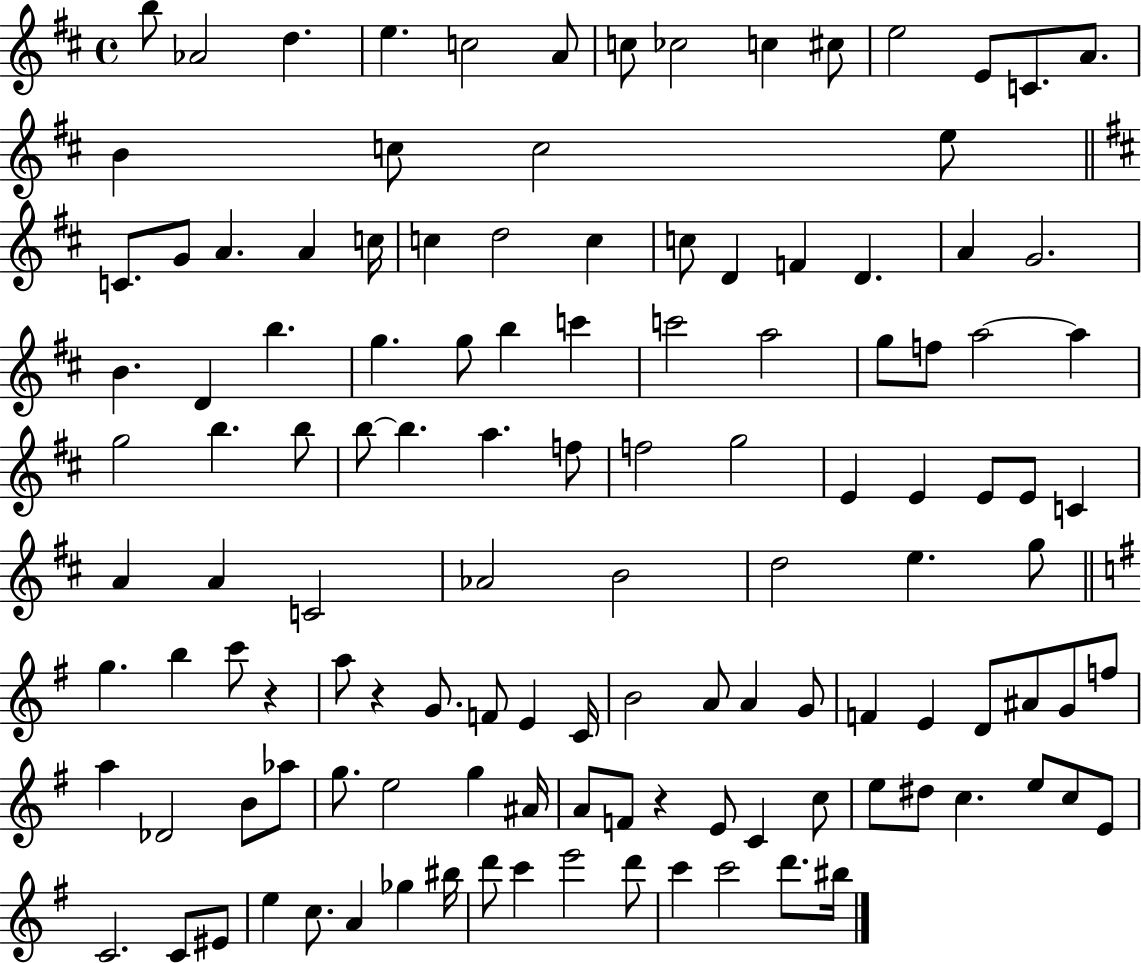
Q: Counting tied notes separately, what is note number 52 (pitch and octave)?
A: F5